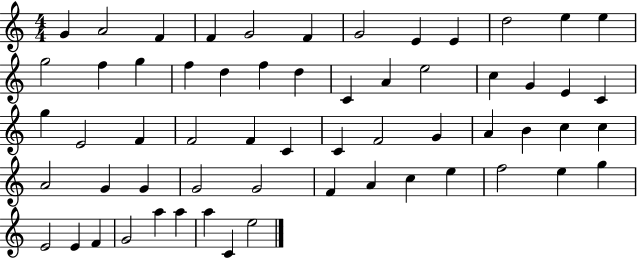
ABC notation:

X:1
T:
M:4/4
L:1/8
K:C
G2 A4 F2 | F2 G4 F2 | G4 E2 E2 | d4 e2 e2 |
g4 f2 g2 | f2 d2 f2 d2 | C2 A2 e4 | c2 G2 E2 C2 |
g2 E4 F2 | F4 F2 C2 | C2 F4 G2 | A2 B2 c2 c2 |
A4 G2 G2 | G4 G4 | F2 A2 c2 e2 | f4 e2 g2 |
E4 E2 F2 | G4 a2 a2 | a2 C2 e4 |]